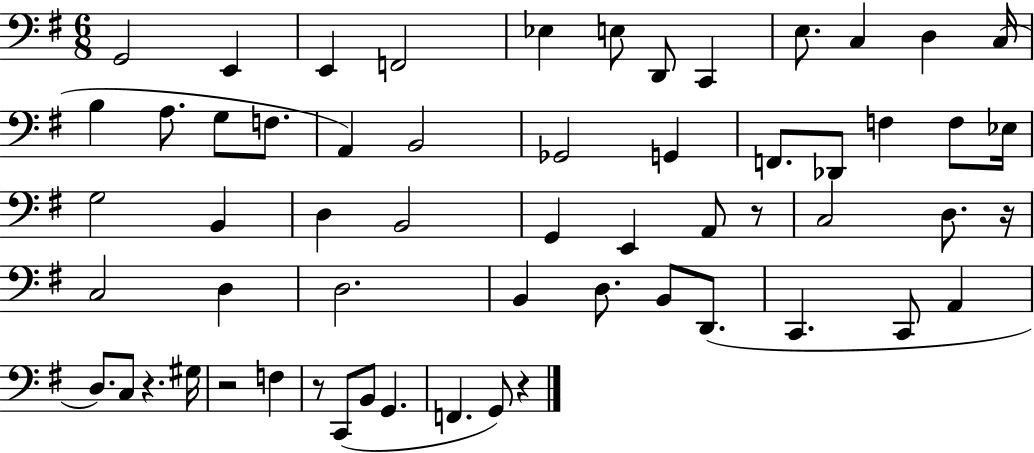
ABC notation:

X:1
T:
M:6/8
L:1/8
K:G clef=bass
G,,4 E,,2 | E,,2 =F,,4 | _E,2 =E, D,, C,,2 | E,3/2 C,2 D,2 (C,/2 |
B,2 A,3/2 G, =F,3/2 | A,,2) B,,4 | _G,,4 =G,,2 | =F,,3/2 _D,, =F,2 =F, _E,/2 |
G,4 B,,2 | D,2 B,,4 | G,,2 E,,2 A,, z | C,4 D,3/2 z/2 |
C,4 D,2 | D,6 | B,,2 D,3/2 B,, (D,,3/2 | C,,3 C,, A,,2 |
D,3/2) C, z3 ^G,/2 | z4 =F,2 | z (C,, B,, G,,3 | =F,,3 G,,) z2 |]